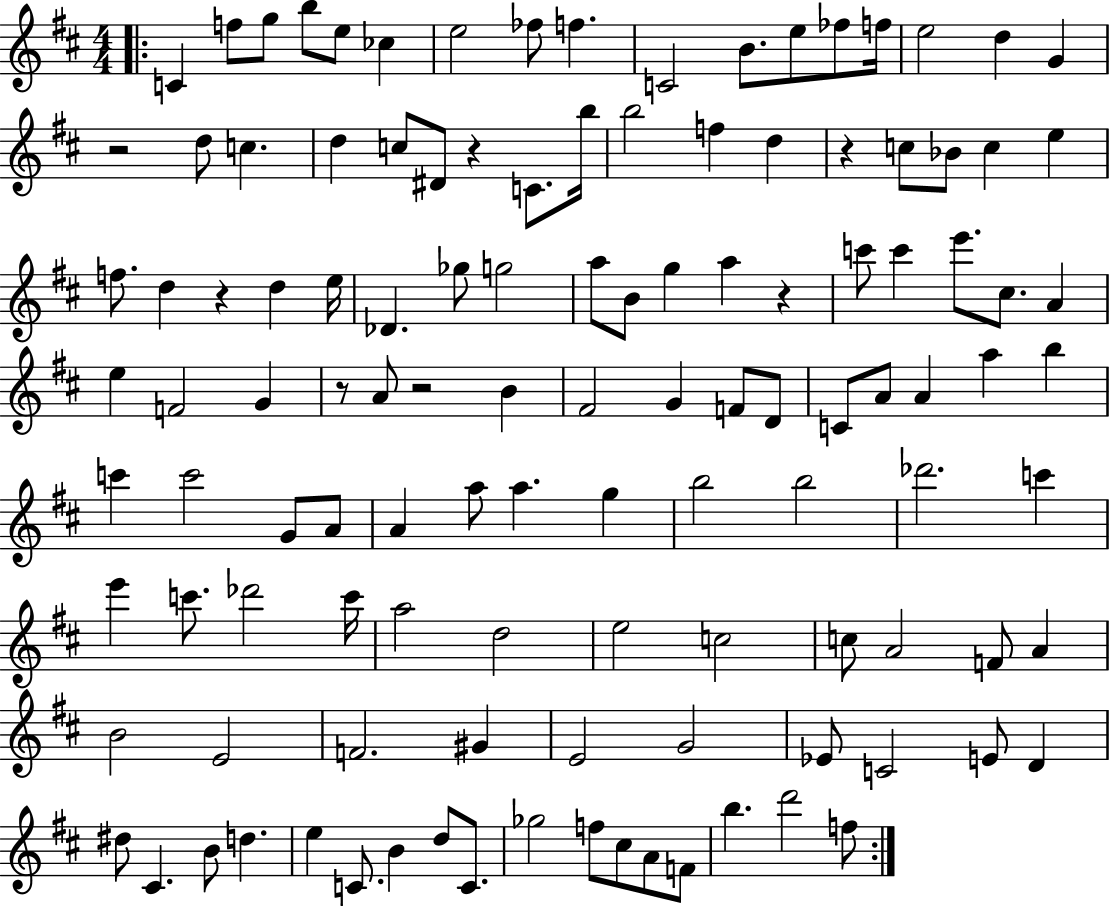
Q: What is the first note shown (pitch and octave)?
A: C4